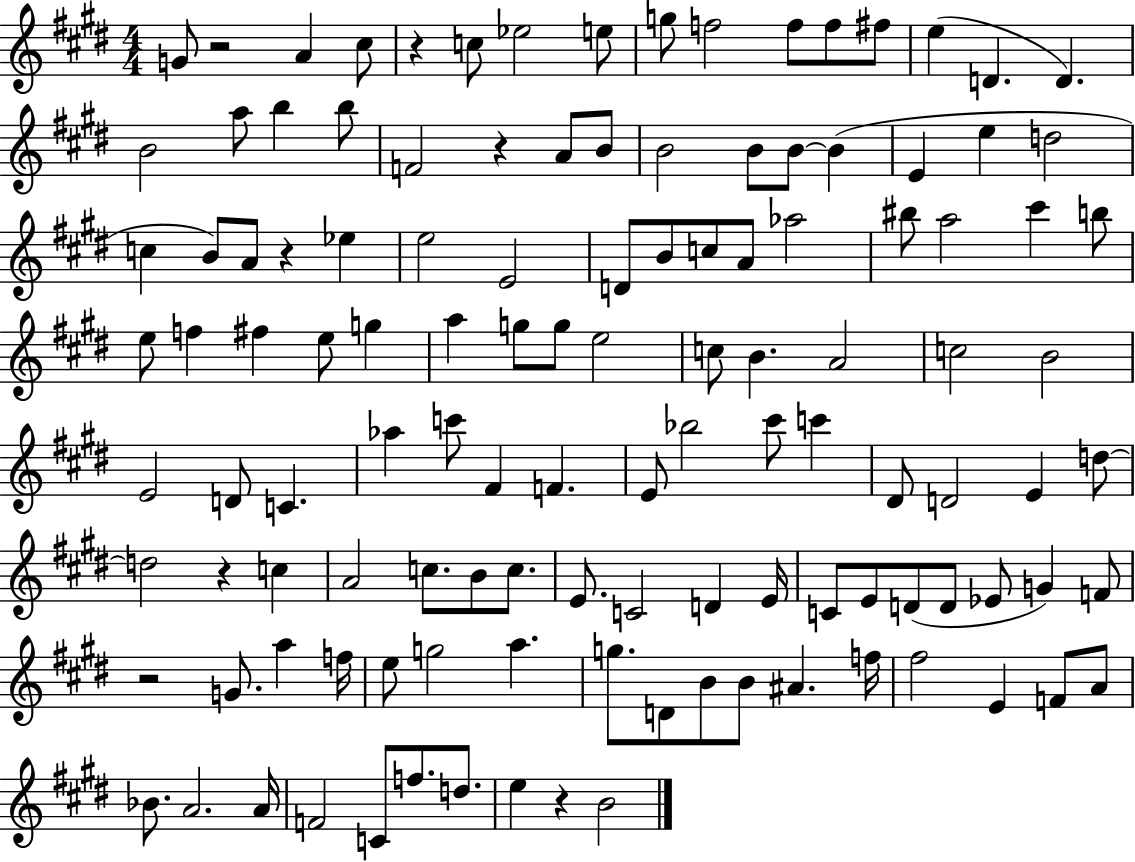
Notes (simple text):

G4/e R/h A4/q C#5/e R/q C5/e Eb5/h E5/e G5/e F5/h F5/e F5/e F#5/e E5/q D4/q. D4/q. B4/h A5/e B5/q B5/e F4/h R/q A4/e B4/e B4/h B4/e B4/e B4/q E4/q E5/q D5/h C5/q B4/e A4/e R/q Eb5/q E5/h E4/h D4/e B4/e C5/e A4/e Ab5/h B#5/e A5/h C#6/q B5/e E5/e F5/q F#5/q E5/e G5/q A5/q G5/e G5/e E5/h C5/e B4/q. A4/h C5/h B4/h E4/h D4/e C4/q. Ab5/q C6/e F#4/q F4/q. E4/e Bb5/h C#6/e C6/q D#4/e D4/h E4/q D5/e D5/h R/q C5/q A4/h C5/e. B4/e C5/e. E4/e. C4/h D4/q E4/s C4/e E4/e D4/e D4/e Eb4/e G4/q F4/e R/h G4/e. A5/q F5/s E5/e G5/h A5/q. G5/e. D4/e B4/e B4/e A#4/q. F5/s F#5/h E4/q F4/e A4/e Bb4/e. A4/h. A4/s F4/h C4/e F5/e. D5/e. E5/q R/q B4/h